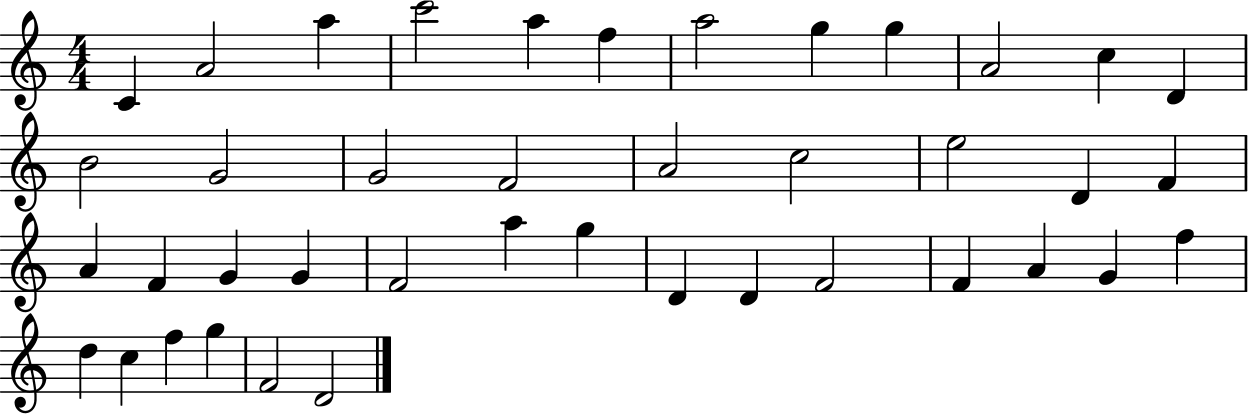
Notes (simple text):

C4/q A4/h A5/q C6/h A5/q F5/q A5/h G5/q G5/q A4/h C5/q D4/q B4/h G4/h G4/h F4/h A4/h C5/h E5/h D4/q F4/q A4/q F4/q G4/q G4/q F4/h A5/q G5/q D4/q D4/q F4/h F4/q A4/q G4/q F5/q D5/q C5/q F5/q G5/q F4/h D4/h